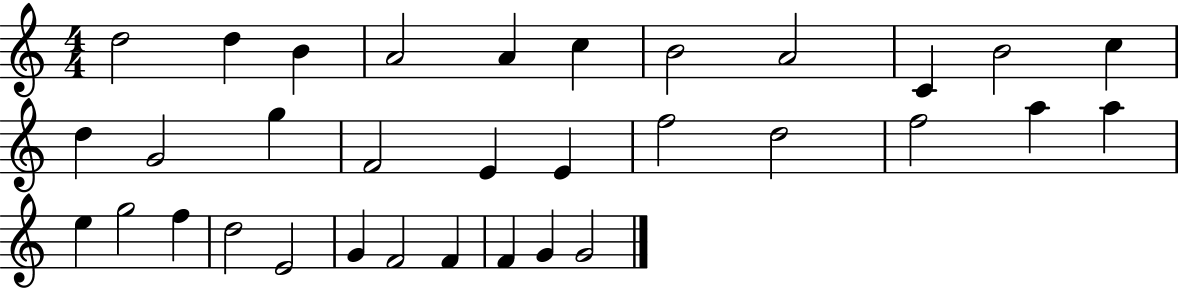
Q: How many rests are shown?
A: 0